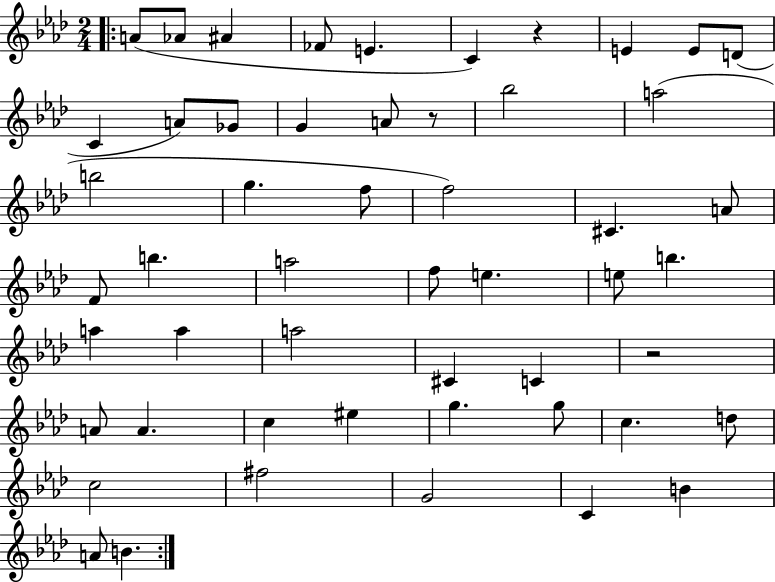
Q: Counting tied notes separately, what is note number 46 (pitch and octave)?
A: C4